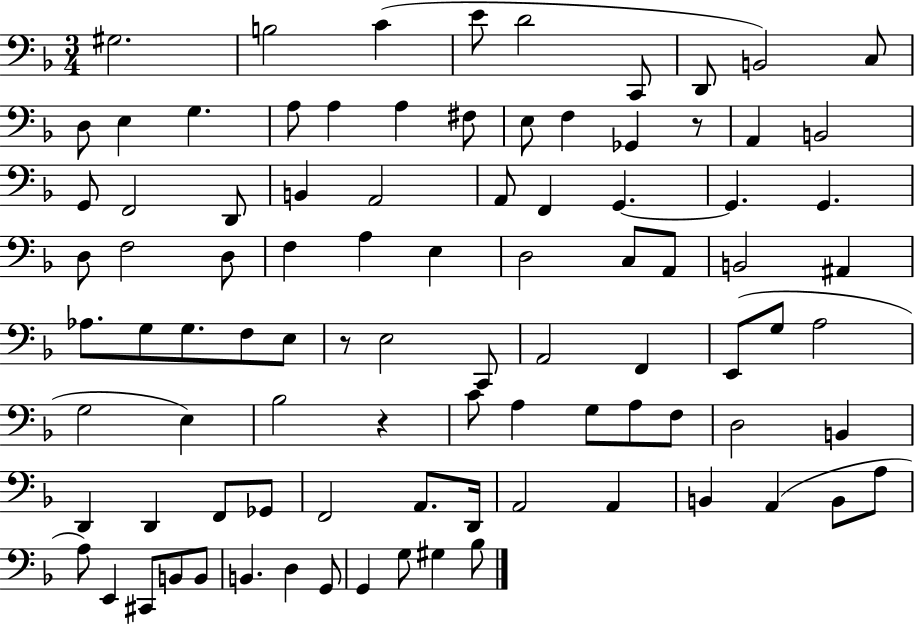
G#3/h. B3/h C4/q E4/e D4/h C2/e D2/e B2/h C3/e D3/e E3/q G3/q. A3/e A3/q A3/q F#3/e E3/e F3/q Gb2/q R/e A2/q B2/h G2/e F2/h D2/e B2/q A2/h A2/e F2/q G2/q. G2/q. G2/q. D3/e F3/h D3/e F3/q A3/q E3/q D3/h C3/e A2/e B2/h A#2/q Ab3/e. G3/e G3/e. F3/e E3/e R/e E3/h C2/e A2/h F2/q E2/e G3/e A3/h G3/h E3/q Bb3/h R/q C4/e A3/q G3/e A3/e F3/e D3/h B2/q D2/q D2/q F2/e Gb2/e F2/h A2/e. D2/s A2/h A2/q B2/q A2/q B2/e A3/e A3/e E2/q C#2/e B2/e B2/e B2/q. D3/q G2/e G2/q G3/e G#3/q Bb3/e